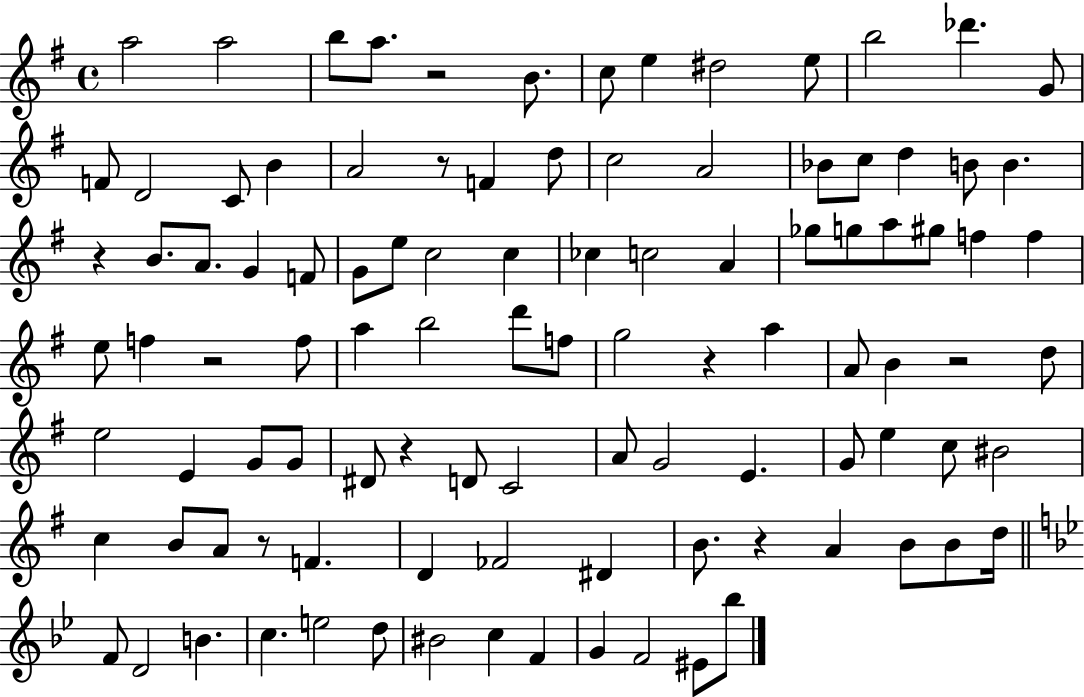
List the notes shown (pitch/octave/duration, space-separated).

A5/h A5/h B5/e A5/e. R/h B4/e. C5/e E5/q D#5/h E5/e B5/h Db6/q. G4/e F4/e D4/h C4/e B4/q A4/h R/e F4/q D5/e C5/h A4/h Bb4/e C5/e D5/q B4/e B4/q. R/q B4/e. A4/e. G4/q F4/e G4/e E5/e C5/h C5/q Cb5/q C5/h A4/q Gb5/e G5/e A5/e G#5/e F5/q F5/q E5/e F5/q R/h F5/e A5/q B5/h D6/e F5/e G5/h R/q A5/q A4/e B4/q R/h D5/e E5/h E4/q G4/e G4/e D#4/e R/q D4/e C4/h A4/e G4/h E4/q. G4/e E5/q C5/e B#4/h C5/q B4/e A4/e R/e F4/q. D4/q Fb4/h D#4/q B4/e. R/q A4/q B4/e B4/e D5/s F4/e D4/h B4/q. C5/q. E5/h D5/e B#4/h C5/q F4/q G4/q F4/h E#4/e Bb5/e